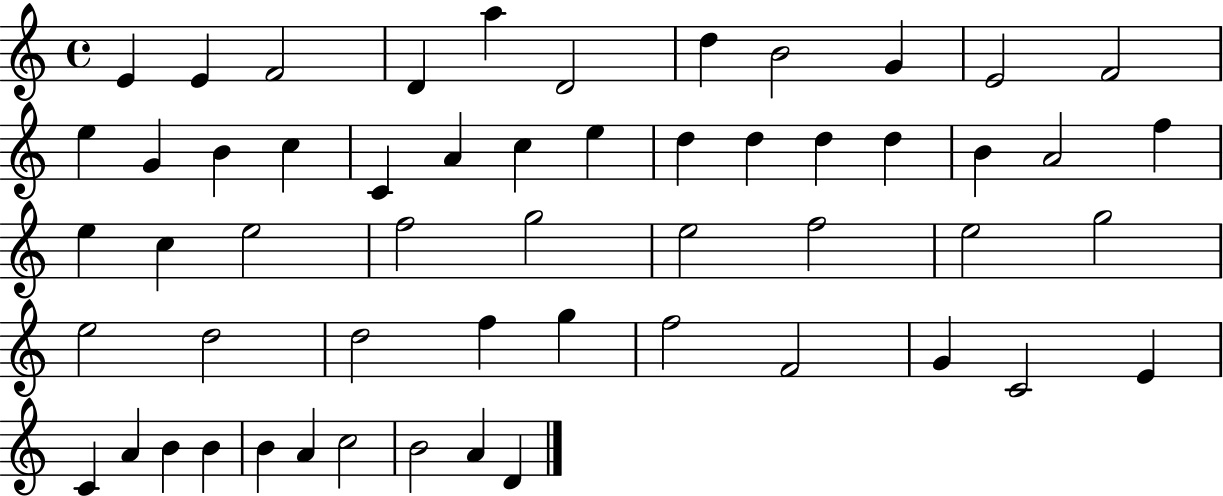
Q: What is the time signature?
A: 4/4